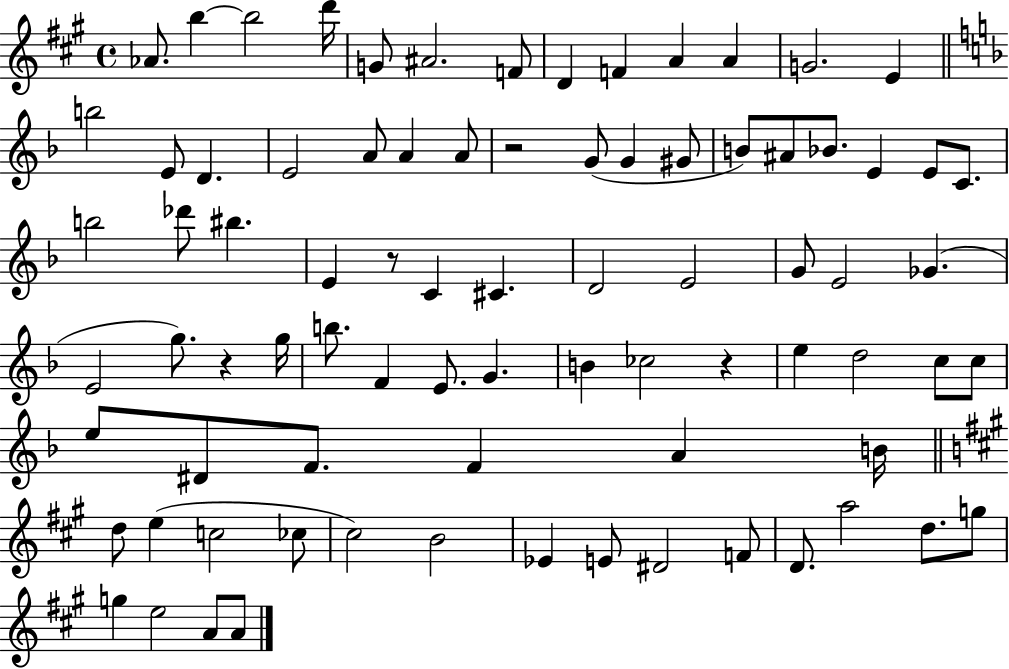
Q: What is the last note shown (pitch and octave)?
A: A4